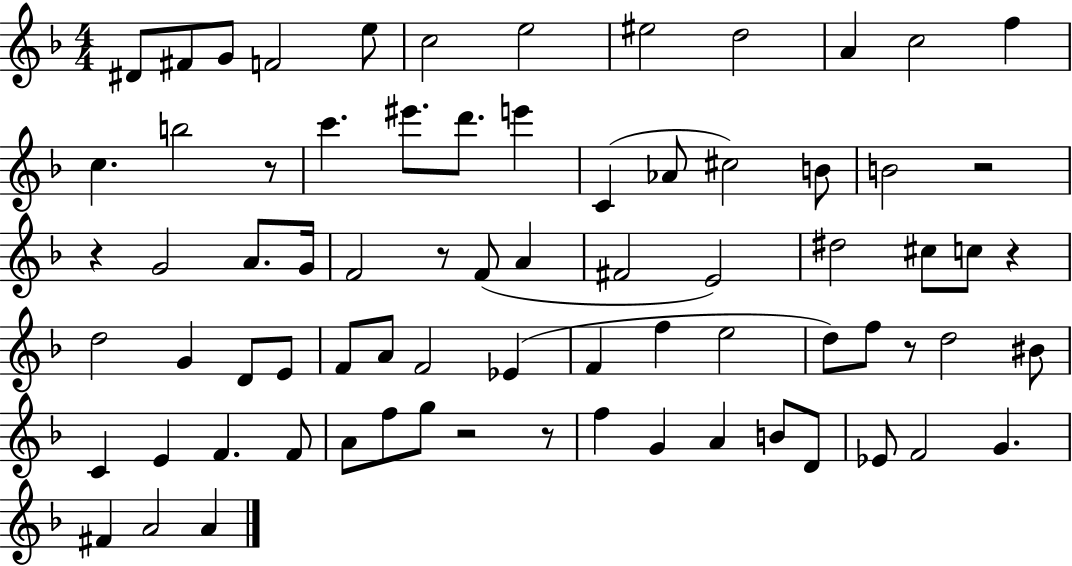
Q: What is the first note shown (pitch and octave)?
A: D#4